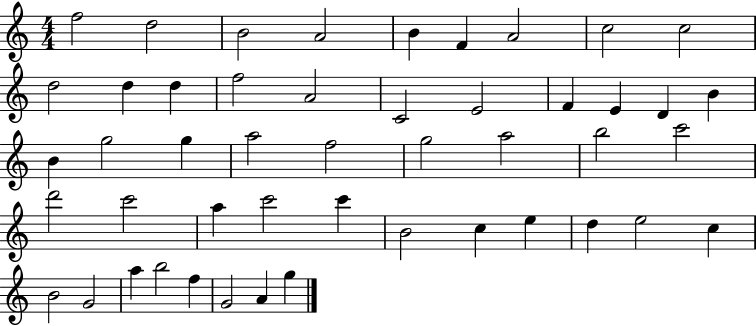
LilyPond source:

{
  \clef treble
  \numericTimeSignature
  \time 4/4
  \key c \major
  f''2 d''2 | b'2 a'2 | b'4 f'4 a'2 | c''2 c''2 | \break d''2 d''4 d''4 | f''2 a'2 | c'2 e'2 | f'4 e'4 d'4 b'4 | \break b'4 g''2 g''4 | a''2 f''2 | g''2 a''2 | b''2 c'''2 | \break d'''2 c'''2 | a''4 c'''2 c'''4 | b'2 c''4 e''4 | d''4 e''2 c''4 | \break b'2 g'2 | a''4 b''2 f''4 | g'2 a'4 g''4 | \bar "|."
}